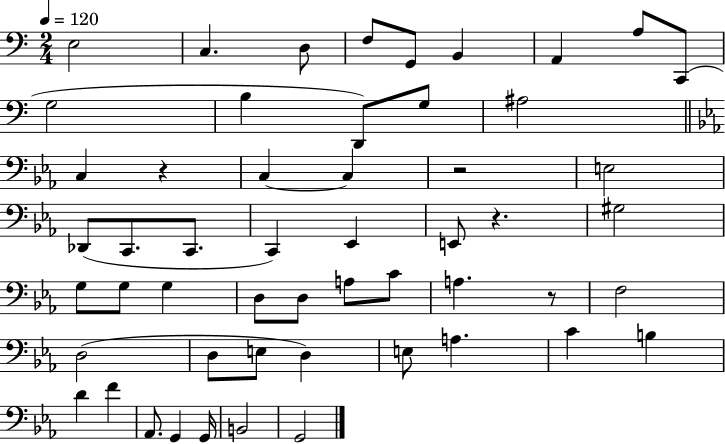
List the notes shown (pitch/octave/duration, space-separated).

E3/h C3/q. D3/e F3/e G2/e B2/q A2/q A3/e C2/e G3/h B3/q D2/e G3/e A#3/h C3/q R/q C3/q C3/q R/h E3/h Db2/e C2/e. C2/e. C2/q Eb2/q E2/e R/q. G#3/h G3/e G3/e G3/q D3/e D3/e A3/e C4/e A3/q. R/e F3/h D3/h D3/e E3/e D3/q E3/e A3/q. C4/q B3/q D4/q F4/q Ab2/e. G2/q G2/s B2/h G2/h